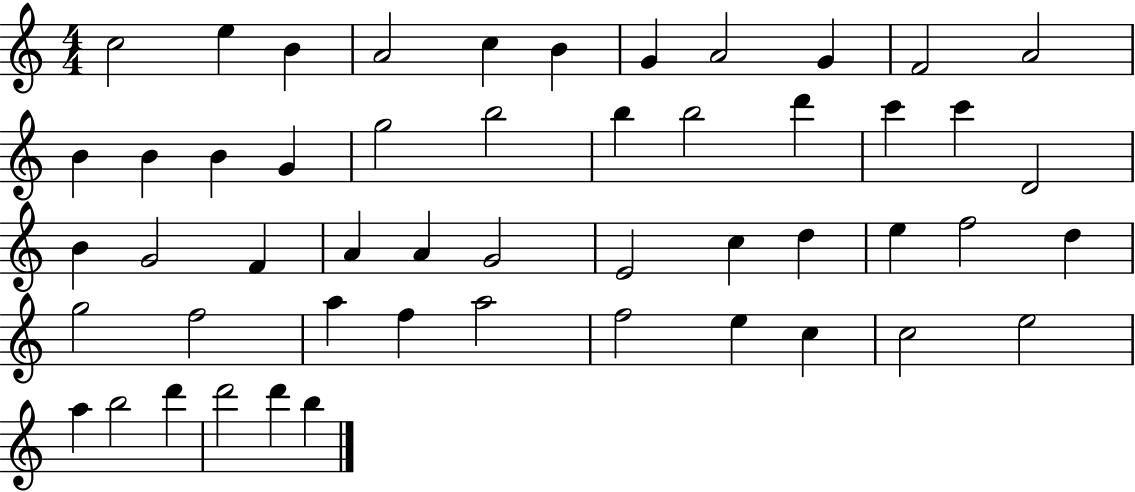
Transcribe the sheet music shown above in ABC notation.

X:1
T:
M:4/4
L:1/8
K:C
c4 e2 B2 | A4 c2 B2 | G2 A4 G2 | F4 A4 |
B2 B2 B2 G2 | g4 b4 | b2 b4 d'2 | c'2 c'2 D4 |
B2 G4 F2 | A2 A2 G4 | E4 c2 d2 | e2 f4 d2 |
g4 f4 | a2 f2 a4 | f4 e2 c2 | c4 e4 |
a2 b4 d'2 | d'4 d'2 b2 |]